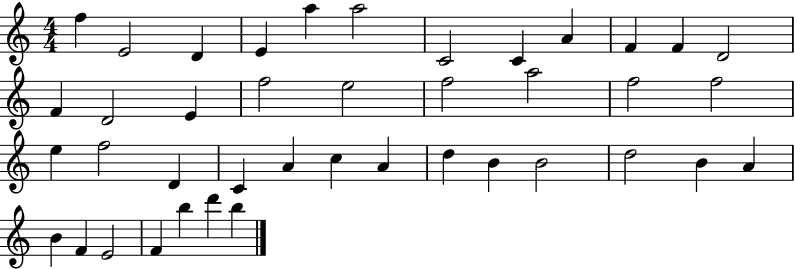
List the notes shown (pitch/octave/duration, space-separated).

F5/q E4/h D4/q E4/q A5/q A5/h C4/h C4/q A4/q F4/q F4/q D4/h F4/q D4/h E4/q F5/h E5/h F5/h A5/h F5/h F5/h E5/q F5/h D4/q C4/q A4/q C5/q A4/q D5/q B4/q B4/h D5/h B4/q A4/q B4/q F4/q E4/h F4/q B5/q D6/q B5/q